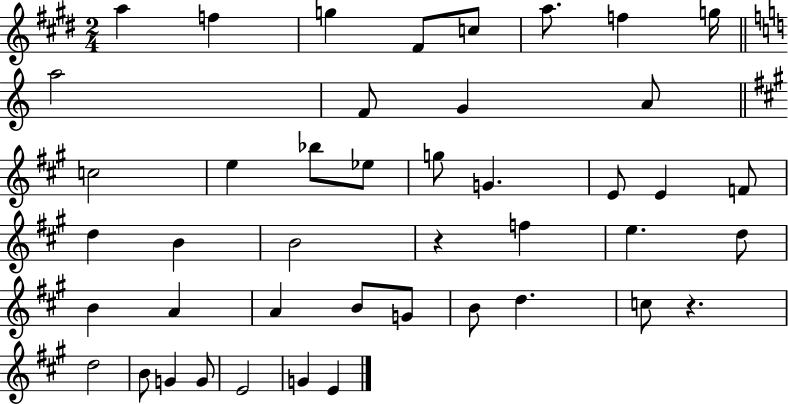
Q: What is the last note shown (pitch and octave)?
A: E4